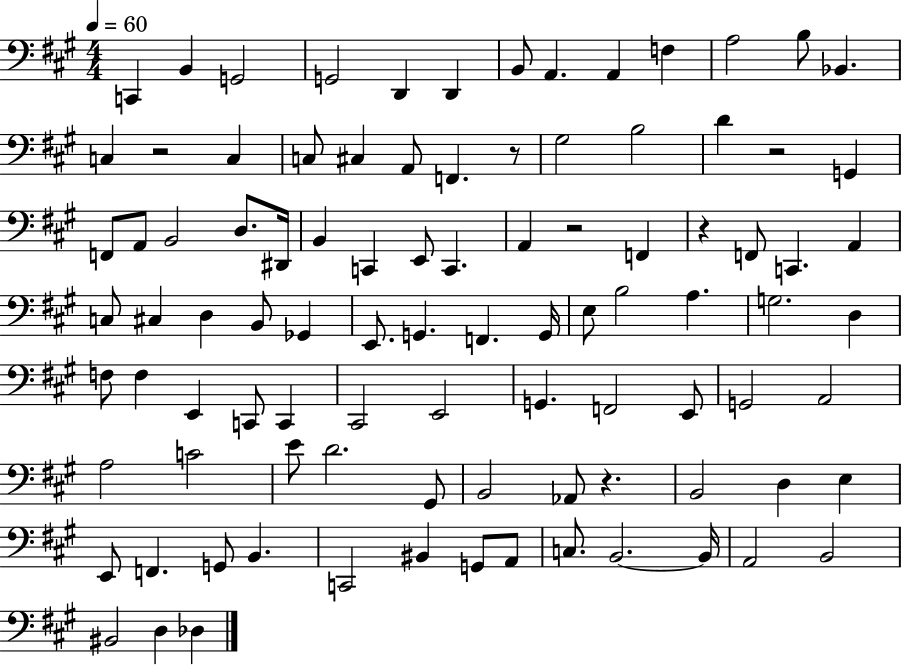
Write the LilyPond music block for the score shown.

{
  \clef bass
  \numericTimeSignature
  \time 4/4
  \key a \major
  \tempo 4 = 60
  c,4 b,4 g,2 | g,2 d,4 d,4 | b,8 a,4. a,4 f4 | a2 b8 bes,4. | \break c4 r2 c4 | c8 cis4 a,8 f,4. r8 | gis2 b2 | d'4 r2 g,4 | \break f,8 a,8 b,2 d8. dis,16 | b,4 c,4 e,8 c,4. | a,4 r2 f,4 | r4 f,8 c,4. a,4 | \break c8 cis4 d4 b,8 ges,4 | e,8. g,4. f,4. g,16 | e8 b2 a4. | g2. d4 | \break f8 f4 e,4 c,8 c,4 | cis,2 e,2 | g,4. f,2 e,8 | g,2 a,2 | \break a2 c'2 | e'8 d'2. gis,8 | b,2 aes,8 r4. | b,2 d4 e4 | \break e,8 f,4. g,8 b,4. | c,2 bis,4 g,8 a,8 | c8. b,2.~ b,16 | a,2 b,2 | \break bis,2 d4 des4 | \bar "|."
}